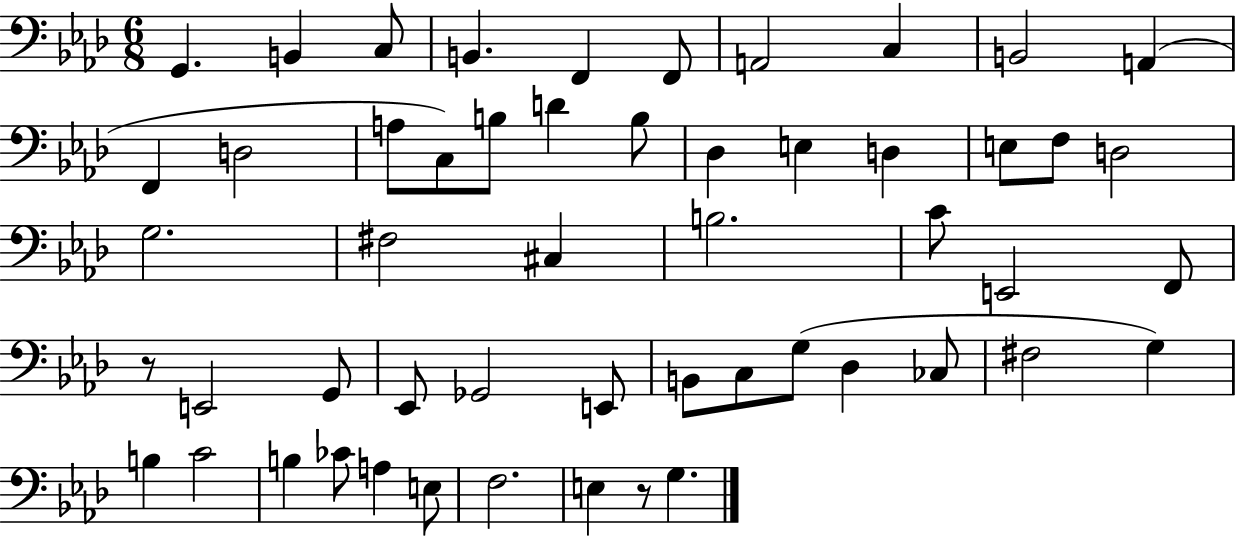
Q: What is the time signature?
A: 6/8